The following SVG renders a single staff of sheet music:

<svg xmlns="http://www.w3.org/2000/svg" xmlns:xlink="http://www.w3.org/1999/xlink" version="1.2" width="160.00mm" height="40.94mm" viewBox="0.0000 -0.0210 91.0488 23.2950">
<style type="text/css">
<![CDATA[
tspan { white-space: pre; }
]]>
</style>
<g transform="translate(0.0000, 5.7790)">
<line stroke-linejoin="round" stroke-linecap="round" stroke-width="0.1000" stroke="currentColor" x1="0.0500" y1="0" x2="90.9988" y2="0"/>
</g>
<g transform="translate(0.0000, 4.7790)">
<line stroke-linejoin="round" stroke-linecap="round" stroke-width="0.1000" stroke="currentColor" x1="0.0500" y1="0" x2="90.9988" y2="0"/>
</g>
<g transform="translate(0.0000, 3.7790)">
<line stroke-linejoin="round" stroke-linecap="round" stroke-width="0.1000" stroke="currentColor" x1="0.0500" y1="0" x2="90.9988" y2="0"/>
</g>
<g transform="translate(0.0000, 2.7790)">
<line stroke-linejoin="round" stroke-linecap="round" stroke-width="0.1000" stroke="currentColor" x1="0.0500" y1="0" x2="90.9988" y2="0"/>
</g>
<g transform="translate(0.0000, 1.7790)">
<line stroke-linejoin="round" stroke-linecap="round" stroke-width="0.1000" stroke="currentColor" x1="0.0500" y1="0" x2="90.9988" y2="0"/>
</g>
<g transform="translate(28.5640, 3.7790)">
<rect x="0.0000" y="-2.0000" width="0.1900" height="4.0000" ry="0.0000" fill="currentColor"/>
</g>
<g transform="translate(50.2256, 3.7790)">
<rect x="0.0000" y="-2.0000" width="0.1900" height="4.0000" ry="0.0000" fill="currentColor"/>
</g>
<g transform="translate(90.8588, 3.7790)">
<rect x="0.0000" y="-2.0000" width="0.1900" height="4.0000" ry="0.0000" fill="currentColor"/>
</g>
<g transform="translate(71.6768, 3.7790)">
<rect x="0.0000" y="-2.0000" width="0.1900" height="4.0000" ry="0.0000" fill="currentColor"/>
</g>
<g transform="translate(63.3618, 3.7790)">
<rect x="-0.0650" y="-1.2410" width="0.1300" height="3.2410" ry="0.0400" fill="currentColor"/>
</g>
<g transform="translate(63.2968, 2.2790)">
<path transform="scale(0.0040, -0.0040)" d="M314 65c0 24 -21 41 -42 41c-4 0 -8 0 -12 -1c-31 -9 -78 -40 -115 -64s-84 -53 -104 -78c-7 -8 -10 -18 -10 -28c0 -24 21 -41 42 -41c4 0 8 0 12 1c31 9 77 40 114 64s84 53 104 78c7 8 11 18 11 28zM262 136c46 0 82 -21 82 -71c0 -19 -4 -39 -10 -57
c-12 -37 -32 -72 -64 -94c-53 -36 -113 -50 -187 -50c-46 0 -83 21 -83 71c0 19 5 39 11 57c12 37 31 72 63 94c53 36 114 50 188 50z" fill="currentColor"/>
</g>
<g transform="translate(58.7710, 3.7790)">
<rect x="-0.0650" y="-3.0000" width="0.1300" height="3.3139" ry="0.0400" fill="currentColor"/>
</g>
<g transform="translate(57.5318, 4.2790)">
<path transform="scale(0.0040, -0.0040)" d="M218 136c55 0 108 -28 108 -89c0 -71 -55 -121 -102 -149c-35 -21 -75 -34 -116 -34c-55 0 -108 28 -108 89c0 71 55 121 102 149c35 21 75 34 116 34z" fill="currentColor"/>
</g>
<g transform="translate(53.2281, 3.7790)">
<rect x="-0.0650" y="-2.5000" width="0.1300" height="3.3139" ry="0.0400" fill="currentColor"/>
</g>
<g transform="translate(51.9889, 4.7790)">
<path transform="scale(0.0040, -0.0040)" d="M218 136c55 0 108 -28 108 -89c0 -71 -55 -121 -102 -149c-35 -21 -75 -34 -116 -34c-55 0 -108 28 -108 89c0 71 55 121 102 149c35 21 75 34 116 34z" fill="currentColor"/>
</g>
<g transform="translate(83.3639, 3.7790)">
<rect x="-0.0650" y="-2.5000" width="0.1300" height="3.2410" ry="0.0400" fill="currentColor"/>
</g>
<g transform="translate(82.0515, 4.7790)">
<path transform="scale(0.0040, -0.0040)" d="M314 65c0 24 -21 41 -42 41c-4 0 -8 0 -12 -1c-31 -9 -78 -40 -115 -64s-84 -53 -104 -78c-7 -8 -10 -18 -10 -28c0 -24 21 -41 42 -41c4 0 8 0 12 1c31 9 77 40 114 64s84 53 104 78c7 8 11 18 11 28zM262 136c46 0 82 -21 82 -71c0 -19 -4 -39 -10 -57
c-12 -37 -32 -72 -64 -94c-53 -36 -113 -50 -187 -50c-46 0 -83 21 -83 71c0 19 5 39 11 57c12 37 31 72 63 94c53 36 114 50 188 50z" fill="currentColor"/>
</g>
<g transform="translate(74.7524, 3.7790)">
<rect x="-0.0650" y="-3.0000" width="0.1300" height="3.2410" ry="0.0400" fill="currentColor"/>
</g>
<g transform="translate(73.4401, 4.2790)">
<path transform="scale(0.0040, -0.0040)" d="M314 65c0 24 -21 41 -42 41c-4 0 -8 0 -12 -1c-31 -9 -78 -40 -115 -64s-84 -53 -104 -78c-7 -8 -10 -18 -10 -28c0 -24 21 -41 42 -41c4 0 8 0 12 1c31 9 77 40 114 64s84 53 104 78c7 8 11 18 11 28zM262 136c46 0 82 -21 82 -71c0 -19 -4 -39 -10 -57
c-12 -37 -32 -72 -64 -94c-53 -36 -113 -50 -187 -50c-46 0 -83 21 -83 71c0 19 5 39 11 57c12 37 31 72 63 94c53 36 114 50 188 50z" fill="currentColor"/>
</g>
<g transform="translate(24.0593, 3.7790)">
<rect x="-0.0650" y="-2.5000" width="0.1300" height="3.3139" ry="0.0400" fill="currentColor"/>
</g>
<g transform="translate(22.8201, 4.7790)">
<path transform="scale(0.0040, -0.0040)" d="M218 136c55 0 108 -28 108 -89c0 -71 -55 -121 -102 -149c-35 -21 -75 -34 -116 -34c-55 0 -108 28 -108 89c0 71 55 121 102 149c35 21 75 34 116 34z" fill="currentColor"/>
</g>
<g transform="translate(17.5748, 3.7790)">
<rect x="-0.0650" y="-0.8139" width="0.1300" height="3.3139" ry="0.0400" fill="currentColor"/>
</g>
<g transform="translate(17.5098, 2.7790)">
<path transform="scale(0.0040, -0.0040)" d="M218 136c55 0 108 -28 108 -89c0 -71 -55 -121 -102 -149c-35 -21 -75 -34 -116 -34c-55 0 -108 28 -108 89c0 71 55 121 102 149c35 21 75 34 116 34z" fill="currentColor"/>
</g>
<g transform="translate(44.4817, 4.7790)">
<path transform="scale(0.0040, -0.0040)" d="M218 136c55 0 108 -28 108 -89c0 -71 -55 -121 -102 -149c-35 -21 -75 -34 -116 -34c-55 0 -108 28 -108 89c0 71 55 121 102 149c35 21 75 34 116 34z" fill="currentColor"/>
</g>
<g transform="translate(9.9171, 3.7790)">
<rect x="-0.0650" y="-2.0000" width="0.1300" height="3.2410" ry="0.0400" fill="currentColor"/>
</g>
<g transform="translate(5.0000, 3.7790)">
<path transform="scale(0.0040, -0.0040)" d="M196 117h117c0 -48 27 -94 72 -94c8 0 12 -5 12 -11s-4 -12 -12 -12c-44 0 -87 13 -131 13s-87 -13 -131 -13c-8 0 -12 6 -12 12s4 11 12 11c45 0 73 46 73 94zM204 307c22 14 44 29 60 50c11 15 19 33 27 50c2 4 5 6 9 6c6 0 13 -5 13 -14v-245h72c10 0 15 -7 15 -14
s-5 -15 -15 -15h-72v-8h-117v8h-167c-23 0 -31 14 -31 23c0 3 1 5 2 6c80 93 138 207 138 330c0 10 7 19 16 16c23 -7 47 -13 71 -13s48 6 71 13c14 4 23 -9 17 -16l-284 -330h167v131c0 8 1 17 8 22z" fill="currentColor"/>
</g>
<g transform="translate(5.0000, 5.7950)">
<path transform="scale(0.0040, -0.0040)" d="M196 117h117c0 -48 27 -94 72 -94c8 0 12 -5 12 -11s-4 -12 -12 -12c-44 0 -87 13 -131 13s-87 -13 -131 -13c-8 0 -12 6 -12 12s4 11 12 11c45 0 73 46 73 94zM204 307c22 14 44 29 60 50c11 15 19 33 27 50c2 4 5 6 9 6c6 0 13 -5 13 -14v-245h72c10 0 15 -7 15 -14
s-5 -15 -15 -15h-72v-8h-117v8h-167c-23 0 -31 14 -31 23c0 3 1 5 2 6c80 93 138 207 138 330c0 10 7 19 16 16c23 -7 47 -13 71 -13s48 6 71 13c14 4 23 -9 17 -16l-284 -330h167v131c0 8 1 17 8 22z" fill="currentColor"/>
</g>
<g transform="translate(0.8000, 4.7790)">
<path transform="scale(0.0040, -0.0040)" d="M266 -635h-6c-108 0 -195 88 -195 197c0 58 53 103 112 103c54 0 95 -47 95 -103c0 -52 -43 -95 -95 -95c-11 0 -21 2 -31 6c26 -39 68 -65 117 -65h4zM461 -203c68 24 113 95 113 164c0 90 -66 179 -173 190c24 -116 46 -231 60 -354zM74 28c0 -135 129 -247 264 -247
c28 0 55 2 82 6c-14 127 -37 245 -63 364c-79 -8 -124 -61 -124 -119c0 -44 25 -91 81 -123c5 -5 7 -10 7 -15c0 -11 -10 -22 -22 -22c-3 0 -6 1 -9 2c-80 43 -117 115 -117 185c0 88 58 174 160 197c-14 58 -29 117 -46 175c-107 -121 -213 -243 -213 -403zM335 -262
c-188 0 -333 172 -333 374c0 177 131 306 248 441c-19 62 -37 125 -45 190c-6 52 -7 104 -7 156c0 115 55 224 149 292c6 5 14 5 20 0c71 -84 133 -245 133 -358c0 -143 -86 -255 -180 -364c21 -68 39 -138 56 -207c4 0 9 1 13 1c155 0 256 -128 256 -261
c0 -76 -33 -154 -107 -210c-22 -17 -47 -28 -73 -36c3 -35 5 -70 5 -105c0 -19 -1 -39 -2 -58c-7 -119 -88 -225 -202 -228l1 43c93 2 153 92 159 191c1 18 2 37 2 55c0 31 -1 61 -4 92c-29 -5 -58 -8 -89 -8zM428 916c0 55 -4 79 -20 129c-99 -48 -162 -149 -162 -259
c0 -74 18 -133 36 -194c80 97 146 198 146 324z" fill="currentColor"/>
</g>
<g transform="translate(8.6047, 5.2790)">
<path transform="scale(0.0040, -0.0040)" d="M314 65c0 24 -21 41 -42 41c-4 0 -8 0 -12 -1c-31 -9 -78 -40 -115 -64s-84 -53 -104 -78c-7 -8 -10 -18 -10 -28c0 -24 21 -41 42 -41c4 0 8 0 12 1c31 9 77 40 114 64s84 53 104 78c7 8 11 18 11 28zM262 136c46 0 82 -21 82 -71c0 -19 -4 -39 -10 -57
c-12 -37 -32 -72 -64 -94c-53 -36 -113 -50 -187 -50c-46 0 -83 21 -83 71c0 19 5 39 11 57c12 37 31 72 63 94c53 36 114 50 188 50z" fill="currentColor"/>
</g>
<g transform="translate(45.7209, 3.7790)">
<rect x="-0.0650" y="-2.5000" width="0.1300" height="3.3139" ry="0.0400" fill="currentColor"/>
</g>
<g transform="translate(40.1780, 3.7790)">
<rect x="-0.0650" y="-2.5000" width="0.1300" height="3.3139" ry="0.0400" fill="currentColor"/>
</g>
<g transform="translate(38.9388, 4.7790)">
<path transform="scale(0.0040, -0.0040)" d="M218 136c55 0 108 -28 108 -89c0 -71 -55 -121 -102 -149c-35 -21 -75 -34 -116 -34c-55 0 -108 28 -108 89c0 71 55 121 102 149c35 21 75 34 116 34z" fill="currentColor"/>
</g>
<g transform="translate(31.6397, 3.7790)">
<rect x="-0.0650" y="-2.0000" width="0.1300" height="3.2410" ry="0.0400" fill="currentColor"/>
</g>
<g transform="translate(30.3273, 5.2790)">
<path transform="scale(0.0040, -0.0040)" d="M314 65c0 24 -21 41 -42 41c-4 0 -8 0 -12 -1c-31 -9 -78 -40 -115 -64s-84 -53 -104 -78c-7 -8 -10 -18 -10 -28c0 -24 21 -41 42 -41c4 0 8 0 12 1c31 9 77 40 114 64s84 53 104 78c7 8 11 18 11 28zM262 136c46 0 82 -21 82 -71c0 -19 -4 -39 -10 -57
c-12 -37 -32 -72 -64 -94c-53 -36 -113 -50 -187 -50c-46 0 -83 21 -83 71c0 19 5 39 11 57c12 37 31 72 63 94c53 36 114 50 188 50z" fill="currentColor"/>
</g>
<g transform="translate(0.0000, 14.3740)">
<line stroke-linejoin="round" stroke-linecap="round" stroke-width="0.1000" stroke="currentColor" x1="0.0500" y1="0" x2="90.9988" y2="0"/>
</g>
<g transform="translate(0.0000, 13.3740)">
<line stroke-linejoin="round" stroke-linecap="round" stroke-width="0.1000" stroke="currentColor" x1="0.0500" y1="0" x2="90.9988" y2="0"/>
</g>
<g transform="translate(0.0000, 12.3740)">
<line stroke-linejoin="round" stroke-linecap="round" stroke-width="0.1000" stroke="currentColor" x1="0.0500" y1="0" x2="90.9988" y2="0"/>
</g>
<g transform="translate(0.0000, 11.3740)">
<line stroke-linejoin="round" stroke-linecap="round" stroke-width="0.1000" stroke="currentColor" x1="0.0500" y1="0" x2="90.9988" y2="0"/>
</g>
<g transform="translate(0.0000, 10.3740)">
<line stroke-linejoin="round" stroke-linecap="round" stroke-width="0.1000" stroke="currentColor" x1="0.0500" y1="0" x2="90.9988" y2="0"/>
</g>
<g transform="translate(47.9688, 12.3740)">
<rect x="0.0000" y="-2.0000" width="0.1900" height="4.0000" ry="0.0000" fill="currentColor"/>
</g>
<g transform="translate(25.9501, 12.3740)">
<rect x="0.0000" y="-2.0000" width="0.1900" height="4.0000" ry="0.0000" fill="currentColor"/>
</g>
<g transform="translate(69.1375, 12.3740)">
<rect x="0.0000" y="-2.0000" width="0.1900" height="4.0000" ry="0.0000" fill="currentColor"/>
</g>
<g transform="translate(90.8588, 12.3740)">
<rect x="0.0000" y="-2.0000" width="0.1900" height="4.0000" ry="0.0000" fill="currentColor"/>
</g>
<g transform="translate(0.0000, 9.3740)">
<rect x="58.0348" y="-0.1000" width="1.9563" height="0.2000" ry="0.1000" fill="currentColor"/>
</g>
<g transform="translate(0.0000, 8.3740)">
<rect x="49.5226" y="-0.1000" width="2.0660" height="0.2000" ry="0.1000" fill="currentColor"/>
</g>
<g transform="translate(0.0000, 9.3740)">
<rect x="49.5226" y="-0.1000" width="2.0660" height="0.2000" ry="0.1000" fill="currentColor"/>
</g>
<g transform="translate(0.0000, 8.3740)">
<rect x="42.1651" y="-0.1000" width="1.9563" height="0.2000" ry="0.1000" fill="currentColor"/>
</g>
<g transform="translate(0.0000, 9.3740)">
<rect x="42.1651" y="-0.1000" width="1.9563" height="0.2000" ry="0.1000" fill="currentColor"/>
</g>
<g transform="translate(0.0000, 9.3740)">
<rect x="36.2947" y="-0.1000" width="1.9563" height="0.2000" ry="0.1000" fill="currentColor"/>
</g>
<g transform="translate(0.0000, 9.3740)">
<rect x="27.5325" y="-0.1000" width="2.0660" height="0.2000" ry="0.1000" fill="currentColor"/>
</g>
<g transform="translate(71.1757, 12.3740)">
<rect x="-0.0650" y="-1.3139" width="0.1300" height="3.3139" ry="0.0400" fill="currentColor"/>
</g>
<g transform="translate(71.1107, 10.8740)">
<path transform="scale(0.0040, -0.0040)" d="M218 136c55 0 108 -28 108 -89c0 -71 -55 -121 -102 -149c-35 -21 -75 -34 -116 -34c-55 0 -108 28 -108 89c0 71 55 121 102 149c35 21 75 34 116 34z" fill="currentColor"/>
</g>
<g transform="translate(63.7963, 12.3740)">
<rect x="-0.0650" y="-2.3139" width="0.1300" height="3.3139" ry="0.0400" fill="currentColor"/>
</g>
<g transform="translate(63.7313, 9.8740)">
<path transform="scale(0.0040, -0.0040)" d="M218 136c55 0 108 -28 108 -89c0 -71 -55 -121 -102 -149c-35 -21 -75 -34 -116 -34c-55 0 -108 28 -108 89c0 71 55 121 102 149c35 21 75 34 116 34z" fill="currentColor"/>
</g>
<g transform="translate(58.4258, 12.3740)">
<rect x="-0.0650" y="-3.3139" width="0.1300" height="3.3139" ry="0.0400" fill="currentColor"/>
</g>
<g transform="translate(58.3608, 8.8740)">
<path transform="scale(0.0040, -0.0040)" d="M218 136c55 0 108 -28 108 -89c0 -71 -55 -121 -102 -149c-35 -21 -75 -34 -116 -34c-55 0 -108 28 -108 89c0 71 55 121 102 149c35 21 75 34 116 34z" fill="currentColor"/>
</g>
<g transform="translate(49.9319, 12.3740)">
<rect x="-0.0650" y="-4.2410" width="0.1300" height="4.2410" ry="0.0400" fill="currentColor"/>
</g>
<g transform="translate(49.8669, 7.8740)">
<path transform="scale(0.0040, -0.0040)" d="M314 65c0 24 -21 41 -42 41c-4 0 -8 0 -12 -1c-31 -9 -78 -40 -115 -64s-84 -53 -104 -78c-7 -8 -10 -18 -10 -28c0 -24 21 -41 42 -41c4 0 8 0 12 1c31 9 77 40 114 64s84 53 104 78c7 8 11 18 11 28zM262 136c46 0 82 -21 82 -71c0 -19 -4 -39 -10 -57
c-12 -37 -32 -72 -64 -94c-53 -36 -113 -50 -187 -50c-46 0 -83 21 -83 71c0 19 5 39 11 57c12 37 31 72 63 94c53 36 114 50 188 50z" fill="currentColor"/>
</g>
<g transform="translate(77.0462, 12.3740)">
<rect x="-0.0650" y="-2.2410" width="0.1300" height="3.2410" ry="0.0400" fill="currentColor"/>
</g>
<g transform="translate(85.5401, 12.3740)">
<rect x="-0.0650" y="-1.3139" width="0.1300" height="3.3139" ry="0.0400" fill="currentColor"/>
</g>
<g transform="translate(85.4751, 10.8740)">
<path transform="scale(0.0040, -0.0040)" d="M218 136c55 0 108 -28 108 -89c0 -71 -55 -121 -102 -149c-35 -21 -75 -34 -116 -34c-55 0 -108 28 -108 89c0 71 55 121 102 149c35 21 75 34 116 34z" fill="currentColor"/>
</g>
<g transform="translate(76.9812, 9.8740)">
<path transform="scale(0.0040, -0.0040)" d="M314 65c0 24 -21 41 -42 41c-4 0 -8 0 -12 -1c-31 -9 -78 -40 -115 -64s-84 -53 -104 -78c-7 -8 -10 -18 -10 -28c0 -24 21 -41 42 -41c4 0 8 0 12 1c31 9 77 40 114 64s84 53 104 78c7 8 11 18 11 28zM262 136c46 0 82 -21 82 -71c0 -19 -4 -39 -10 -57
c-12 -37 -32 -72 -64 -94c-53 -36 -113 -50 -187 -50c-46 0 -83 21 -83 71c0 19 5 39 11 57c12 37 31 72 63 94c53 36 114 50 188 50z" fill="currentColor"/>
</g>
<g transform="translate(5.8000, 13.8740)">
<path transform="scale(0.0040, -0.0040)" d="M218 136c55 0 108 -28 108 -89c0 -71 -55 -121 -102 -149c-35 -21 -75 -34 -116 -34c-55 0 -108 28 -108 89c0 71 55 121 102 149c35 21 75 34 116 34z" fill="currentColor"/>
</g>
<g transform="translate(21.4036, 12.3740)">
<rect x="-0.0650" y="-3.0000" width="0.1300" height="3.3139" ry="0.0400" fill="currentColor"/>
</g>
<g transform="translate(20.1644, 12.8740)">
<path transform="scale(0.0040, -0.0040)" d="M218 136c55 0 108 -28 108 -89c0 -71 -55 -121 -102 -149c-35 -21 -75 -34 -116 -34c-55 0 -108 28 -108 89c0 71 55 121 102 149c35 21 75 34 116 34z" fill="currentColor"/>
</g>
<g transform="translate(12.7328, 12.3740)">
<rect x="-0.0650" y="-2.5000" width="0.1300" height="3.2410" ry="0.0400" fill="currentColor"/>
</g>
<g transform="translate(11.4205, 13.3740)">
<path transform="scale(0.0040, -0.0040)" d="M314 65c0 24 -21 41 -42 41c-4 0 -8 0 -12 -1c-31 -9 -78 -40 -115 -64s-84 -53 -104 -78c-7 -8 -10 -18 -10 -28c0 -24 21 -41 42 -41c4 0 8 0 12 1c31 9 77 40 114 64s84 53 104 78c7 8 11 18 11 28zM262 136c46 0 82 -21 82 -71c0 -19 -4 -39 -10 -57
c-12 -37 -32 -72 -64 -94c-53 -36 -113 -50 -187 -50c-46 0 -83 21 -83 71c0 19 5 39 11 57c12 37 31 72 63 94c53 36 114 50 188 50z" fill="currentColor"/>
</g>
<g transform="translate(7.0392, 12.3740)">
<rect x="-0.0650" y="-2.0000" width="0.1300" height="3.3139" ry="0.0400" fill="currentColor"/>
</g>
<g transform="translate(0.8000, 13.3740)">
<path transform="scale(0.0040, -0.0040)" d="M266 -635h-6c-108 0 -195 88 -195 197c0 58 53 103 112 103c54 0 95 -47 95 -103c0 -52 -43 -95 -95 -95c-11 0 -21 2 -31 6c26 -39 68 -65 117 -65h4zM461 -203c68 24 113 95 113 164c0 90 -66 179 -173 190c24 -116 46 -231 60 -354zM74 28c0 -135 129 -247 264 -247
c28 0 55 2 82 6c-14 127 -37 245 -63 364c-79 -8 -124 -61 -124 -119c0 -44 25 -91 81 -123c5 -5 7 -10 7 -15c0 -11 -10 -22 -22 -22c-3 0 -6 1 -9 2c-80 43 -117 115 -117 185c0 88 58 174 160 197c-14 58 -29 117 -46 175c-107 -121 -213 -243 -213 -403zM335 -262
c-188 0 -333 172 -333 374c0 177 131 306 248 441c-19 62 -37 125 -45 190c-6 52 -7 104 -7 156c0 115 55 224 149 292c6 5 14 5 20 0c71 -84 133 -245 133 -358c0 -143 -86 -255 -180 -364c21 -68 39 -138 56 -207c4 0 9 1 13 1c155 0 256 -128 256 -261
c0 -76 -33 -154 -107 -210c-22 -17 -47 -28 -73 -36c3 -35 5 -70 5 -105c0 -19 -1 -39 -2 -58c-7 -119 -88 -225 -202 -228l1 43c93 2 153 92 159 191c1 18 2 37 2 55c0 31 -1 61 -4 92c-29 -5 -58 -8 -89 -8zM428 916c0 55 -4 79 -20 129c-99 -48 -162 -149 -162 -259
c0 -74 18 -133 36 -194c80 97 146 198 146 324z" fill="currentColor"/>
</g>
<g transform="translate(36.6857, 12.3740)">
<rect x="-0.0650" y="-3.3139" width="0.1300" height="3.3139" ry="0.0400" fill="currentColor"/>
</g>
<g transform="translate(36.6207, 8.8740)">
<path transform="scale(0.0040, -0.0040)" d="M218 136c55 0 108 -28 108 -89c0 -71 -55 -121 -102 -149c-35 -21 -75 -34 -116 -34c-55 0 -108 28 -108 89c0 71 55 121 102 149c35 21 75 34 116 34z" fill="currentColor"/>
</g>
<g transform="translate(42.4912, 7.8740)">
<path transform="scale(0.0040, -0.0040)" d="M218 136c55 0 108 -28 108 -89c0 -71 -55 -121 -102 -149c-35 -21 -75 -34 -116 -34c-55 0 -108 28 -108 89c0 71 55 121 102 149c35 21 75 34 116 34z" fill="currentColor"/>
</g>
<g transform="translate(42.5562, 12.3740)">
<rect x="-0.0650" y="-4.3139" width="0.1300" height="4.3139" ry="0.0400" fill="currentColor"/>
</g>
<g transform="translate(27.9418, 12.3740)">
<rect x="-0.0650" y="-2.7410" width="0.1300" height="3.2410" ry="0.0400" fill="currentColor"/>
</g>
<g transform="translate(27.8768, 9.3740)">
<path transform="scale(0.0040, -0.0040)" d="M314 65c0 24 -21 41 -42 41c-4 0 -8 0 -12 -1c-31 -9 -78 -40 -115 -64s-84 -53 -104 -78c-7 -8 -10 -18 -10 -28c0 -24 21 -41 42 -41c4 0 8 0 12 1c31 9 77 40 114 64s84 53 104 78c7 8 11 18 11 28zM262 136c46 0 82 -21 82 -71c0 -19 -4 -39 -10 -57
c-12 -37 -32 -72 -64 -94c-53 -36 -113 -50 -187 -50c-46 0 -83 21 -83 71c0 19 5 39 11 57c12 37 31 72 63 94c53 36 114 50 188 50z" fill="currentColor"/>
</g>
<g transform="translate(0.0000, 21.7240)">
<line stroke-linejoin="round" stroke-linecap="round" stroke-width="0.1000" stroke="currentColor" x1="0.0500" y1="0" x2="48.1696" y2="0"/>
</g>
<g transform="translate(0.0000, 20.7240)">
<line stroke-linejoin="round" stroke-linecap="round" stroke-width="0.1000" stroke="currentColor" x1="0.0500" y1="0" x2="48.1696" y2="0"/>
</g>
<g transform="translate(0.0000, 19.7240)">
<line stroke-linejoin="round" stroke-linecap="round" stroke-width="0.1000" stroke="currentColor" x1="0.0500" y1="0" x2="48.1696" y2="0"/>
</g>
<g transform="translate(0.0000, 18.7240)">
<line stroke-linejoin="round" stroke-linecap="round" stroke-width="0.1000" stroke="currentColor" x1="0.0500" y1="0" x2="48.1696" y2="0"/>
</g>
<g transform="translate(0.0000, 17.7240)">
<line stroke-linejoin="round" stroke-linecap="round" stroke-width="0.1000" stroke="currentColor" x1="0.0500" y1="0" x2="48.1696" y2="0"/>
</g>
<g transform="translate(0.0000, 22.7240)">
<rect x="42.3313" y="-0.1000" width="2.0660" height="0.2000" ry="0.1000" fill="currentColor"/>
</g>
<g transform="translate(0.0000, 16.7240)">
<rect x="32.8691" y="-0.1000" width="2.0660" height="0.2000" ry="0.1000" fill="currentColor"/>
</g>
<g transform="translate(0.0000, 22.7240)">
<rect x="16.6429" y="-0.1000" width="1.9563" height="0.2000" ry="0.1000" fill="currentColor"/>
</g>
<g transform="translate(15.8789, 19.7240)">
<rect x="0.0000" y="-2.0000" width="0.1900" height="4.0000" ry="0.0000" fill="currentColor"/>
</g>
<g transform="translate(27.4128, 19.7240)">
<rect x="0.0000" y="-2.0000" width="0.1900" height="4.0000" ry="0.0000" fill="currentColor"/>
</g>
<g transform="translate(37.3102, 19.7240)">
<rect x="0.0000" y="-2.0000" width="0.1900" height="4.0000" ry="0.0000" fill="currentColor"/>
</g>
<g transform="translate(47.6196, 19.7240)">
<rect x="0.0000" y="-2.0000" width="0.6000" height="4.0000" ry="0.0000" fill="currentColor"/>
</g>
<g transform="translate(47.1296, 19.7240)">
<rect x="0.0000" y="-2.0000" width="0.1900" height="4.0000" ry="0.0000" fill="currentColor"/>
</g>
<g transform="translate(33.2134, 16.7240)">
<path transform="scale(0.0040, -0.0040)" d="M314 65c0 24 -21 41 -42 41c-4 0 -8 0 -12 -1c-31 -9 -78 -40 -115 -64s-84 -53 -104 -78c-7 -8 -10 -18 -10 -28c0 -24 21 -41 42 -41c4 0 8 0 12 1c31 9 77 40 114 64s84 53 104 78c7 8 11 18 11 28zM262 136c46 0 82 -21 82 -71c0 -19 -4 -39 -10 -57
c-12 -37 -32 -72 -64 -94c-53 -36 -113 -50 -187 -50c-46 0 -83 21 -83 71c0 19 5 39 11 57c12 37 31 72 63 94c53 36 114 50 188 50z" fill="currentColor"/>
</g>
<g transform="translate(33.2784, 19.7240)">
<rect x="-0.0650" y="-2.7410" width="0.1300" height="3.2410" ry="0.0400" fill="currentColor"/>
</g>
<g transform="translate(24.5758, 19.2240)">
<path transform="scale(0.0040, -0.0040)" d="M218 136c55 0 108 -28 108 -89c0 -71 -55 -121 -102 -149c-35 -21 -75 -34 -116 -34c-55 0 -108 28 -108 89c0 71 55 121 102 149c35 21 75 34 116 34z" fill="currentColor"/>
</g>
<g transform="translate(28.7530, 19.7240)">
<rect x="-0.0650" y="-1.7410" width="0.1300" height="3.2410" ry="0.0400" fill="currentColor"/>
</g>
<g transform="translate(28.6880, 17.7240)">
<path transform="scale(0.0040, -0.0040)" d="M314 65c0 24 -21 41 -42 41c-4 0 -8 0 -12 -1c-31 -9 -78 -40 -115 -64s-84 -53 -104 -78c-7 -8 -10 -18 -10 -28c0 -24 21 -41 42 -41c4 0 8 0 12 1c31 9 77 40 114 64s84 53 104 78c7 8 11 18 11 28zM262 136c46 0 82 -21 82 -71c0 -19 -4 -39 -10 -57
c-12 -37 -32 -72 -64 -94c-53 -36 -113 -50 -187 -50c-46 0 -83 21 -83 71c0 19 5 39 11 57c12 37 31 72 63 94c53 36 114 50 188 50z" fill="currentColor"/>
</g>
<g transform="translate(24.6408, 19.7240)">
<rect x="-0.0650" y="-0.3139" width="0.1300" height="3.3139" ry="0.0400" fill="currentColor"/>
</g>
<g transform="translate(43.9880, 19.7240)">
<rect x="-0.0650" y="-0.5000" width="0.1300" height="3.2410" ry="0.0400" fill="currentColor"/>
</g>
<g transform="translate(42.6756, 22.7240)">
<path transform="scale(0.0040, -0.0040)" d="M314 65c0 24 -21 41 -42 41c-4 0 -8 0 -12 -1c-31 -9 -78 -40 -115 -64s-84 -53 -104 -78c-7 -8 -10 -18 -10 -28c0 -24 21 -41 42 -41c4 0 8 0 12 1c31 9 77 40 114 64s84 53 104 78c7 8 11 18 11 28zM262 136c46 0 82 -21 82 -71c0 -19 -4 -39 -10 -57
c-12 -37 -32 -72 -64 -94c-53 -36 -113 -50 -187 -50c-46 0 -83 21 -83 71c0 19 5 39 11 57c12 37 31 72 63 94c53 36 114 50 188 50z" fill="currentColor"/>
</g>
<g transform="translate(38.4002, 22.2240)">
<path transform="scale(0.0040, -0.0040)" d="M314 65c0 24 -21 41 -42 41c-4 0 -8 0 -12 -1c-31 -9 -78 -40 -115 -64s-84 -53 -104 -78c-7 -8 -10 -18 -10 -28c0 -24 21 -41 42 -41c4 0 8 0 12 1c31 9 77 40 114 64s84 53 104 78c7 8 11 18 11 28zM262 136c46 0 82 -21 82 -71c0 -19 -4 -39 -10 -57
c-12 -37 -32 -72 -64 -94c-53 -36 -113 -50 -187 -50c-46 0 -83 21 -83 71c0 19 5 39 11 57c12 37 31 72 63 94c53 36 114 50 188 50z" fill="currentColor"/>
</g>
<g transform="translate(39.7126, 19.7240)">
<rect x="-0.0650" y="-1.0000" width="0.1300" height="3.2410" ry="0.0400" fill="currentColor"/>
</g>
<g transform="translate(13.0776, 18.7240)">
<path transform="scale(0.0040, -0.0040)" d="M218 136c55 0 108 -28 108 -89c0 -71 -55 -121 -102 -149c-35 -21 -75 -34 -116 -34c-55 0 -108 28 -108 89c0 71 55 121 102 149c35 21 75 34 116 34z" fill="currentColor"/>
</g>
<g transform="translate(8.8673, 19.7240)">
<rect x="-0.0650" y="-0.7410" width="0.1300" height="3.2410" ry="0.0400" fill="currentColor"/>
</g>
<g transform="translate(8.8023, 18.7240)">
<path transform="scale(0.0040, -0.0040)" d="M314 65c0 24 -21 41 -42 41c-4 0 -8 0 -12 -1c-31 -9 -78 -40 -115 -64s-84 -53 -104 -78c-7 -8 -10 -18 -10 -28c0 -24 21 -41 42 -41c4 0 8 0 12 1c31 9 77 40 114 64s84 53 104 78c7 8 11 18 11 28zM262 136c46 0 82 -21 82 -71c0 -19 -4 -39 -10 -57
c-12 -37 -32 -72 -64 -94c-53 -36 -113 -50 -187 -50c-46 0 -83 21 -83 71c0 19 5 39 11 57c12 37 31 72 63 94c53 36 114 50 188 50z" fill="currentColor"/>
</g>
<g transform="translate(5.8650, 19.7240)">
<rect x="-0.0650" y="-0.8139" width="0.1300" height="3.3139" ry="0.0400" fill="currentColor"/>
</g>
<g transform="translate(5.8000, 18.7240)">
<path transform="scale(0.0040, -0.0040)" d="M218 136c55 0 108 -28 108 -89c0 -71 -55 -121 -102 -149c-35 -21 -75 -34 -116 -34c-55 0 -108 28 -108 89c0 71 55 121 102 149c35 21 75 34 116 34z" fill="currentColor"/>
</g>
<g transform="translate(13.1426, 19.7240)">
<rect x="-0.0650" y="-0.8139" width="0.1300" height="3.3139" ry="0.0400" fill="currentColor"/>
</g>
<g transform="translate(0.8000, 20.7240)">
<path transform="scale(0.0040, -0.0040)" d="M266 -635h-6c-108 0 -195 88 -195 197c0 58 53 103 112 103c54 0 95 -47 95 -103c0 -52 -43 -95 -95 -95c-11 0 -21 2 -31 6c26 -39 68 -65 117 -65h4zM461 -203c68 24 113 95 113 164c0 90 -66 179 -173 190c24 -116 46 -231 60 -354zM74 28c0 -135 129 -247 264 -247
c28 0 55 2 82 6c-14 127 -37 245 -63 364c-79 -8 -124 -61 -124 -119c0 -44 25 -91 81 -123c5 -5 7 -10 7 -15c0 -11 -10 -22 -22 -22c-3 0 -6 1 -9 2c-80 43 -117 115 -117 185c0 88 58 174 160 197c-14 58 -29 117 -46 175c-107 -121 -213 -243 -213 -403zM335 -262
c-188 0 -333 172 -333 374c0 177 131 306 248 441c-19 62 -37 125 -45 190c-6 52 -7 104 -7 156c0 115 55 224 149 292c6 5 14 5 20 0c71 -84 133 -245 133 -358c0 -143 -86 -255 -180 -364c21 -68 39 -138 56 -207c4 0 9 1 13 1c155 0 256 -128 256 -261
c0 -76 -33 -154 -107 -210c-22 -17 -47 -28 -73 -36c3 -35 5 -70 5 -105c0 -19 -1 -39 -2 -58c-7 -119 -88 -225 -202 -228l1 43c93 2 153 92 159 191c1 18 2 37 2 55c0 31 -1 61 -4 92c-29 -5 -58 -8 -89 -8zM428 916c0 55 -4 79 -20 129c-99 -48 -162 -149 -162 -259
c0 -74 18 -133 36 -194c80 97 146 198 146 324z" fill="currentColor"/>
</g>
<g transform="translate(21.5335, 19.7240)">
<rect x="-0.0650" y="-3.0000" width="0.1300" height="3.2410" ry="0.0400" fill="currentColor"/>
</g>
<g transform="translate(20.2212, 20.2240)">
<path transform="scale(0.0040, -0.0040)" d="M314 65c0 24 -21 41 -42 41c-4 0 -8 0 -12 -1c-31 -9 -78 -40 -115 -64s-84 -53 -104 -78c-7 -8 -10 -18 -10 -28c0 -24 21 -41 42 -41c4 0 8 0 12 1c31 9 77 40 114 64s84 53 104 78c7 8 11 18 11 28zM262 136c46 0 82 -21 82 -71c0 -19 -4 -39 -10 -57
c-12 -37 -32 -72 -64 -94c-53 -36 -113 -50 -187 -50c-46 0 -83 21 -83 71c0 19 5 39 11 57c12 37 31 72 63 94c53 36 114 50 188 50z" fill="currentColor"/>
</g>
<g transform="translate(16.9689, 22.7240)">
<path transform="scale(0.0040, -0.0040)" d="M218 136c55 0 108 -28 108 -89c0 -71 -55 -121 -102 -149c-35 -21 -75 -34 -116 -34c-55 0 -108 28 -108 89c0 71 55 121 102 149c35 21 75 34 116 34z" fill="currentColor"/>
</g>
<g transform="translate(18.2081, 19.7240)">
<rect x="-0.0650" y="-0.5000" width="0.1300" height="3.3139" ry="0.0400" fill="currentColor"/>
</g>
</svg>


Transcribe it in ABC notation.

X:1
T:
M:4/4
L:1/8
K:C
F4 d2 G2 | F4 G2 G2 | G2 A2 e4 | A4 G4 |
F2 G4 A2 | a4 b2 d'2 | d'4 b2 g2 | e2 g4 e2 |
d2 d4 d2 | C2 A4 c2 | f4 a4 | D4 C4 |]